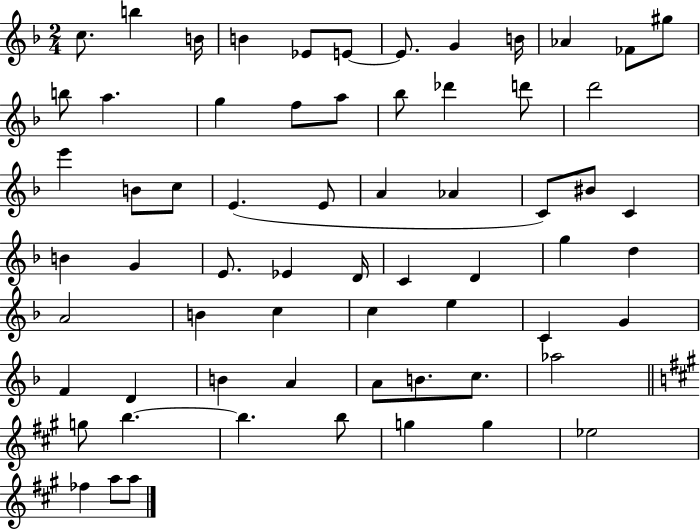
C5/e. B5/q B4/s B4/q Eb4/e E4/e E4/e. G4/q B4/s Ab4/q Fb4/e G#5/e B5/e A5/q. G5/q F5/e A5/e Bb5/e Db6/q D6/e D6/h E6/q B4/e C5/e E4/q. E4/e A4/q Ab4/q C4/e B#4/e C4/q B4/q G4/q E4/e. Eb4/q D4/s C4/q D4/q G5/q D5/q A4/h B4/q C5/q C5/q E5/q C4/q G4/q F4/q D4/q B4/q A4/q A4/e B4/e. C5/e. Ab5/h G5/e B5/q. B5/q. B5/e G5/q G5/q Eb5/h Fb5/q A5/e A5/e